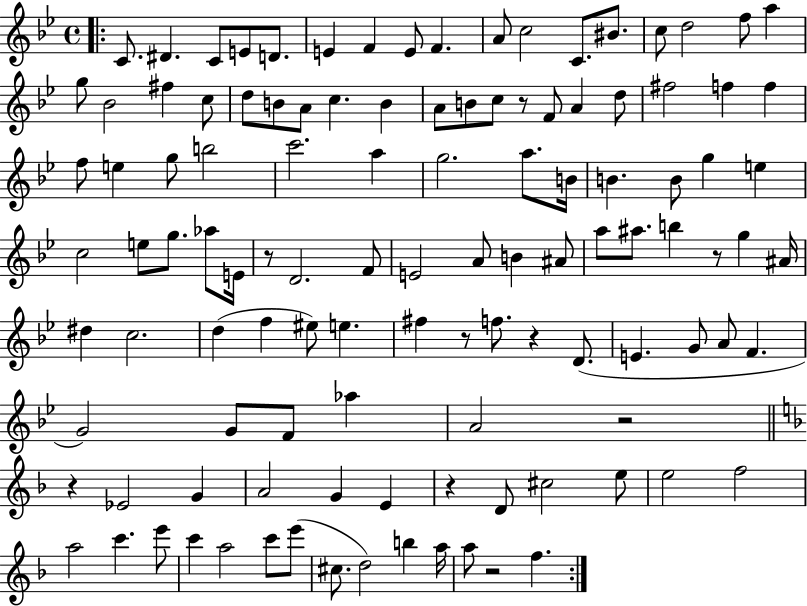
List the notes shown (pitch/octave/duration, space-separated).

C4/e. D#4/q. C4/e E4/e D4/e. E4/q F4/q E4/e F4/q. A4/e C5/h C4/e. B#4/e. C5/e D5/h F5/e A5/q G5/e Bb4/h F#5/q C5/e D5/e B4/e A4/e C5/q. B4/q A4/e B4/e C5/e R/e F4/e A4/q D5/e F#5/h F5/q F5/q F5/e E5/q G5/e B5/h C6/h. A5/q G5/h. A5/e. B4/s B4/q. B4/e G5/q E5/q C5/h E5/e G5/e. Ab5/e E4/s R/e D4/h. F4/e E4/h A4/e B4/q A#4/e A5/e A#5/e. B5/q R/e G5/q A#4/s D#5/q C5/h. D5/q F5/q E#5/e E5/q. F#5/q R/e F5/e. R/q D4/e. E4/q. G4/e A4/e F4/q. G4/h G4/e F4/e Ab5/q A4/h R/h R/q Eb4/h G4/q A4/h G4/q E4/q R/q D4/e C#5/h E5/e E5/h F5/h A5/h C6/q. E6/e C6/q A5/h C6/e E6/e C#5/e. D5/h B5/q A5/s A5/e R/h F5/q.